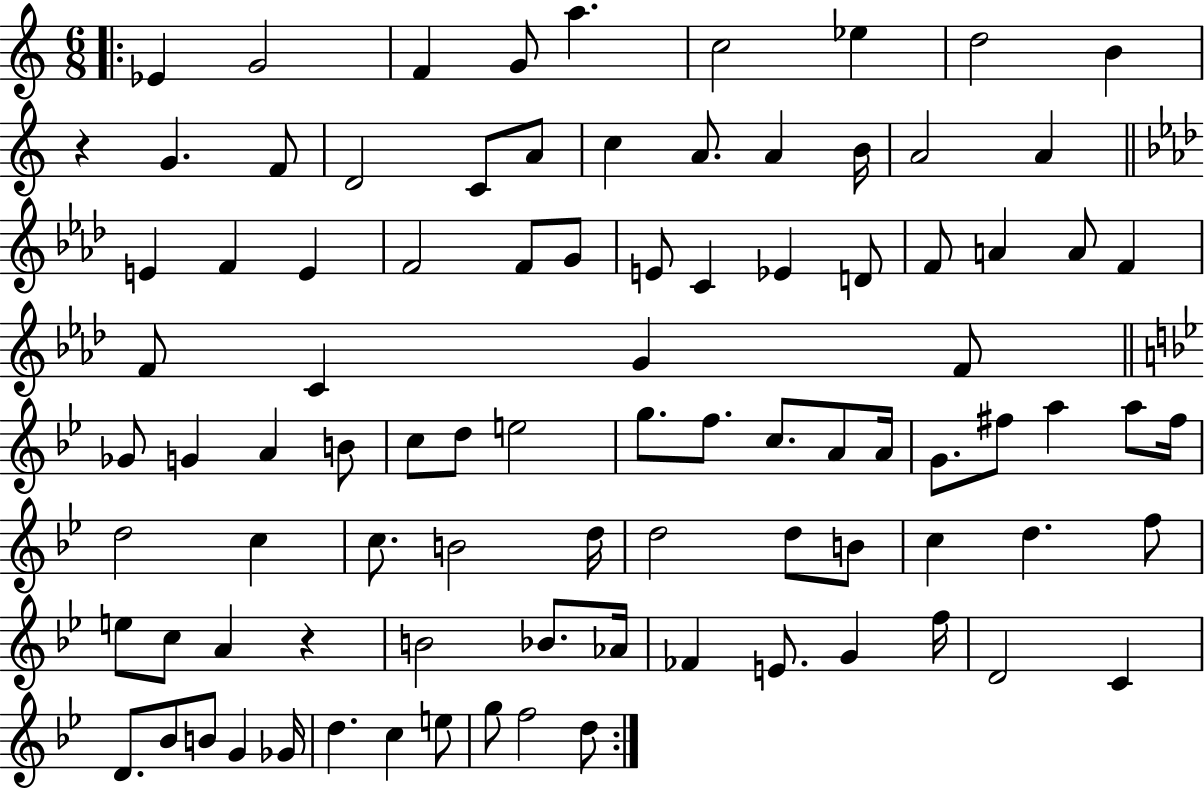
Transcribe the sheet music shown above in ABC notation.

X:1
T:
M:6/8
L:1/8
K:C
|: _E2 G4 | F2 G a3 | c4 _e2 | d4 B2 |
z2 G3 F | D4 C A | c2 A3/2 A2 B/2 | A4 A2 ||
K:Fm
=E2 F2 =E2 | F4 F G | =E C2 _E2 =D | F =A2 =A F2 |
F C2 G2 F ||
K:Gm
_G =G2 A2 =B | c d =e4 | g3/2 f3/2 c3/2 A A/2 | G3/2 ^f a2 a ^f/2 |
d4 c2 | c3/2 =B4 d/2 | d4 d =B | c2 d3 f |
=e c A2 z2 | =B4 _B3/2 _A/2 | _F2 =E3/2 G2 =f/2 | D4 C2 |
D3/2 B =B G2 _G/2 | d3 c2 =e | g f4 d :|